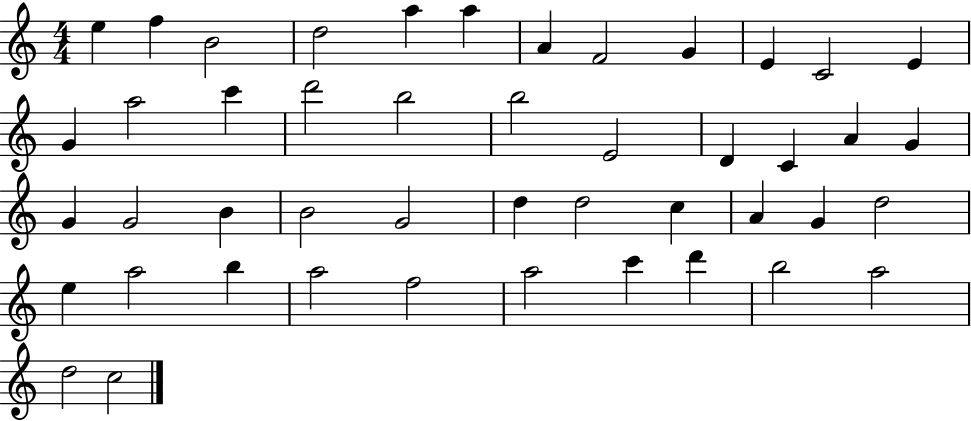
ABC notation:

X:1
T:
M:4/4
L:1/8
K:C
e2 f2 B4 | d4 a2 a2 | A2 F4 G2 | E2 C4 E2 |
G2 a4 c'2 | d'4 b4 | b4 E4 | D2 C2 A2 G2 |
G2 G4 B2 | B4 G4 | d2 d4 c2 | A2 G2 d4 |
e2 a4 b2 | a4 f4 | a4 c'2 d'2 | b4 a4 |
d4 c4 |]